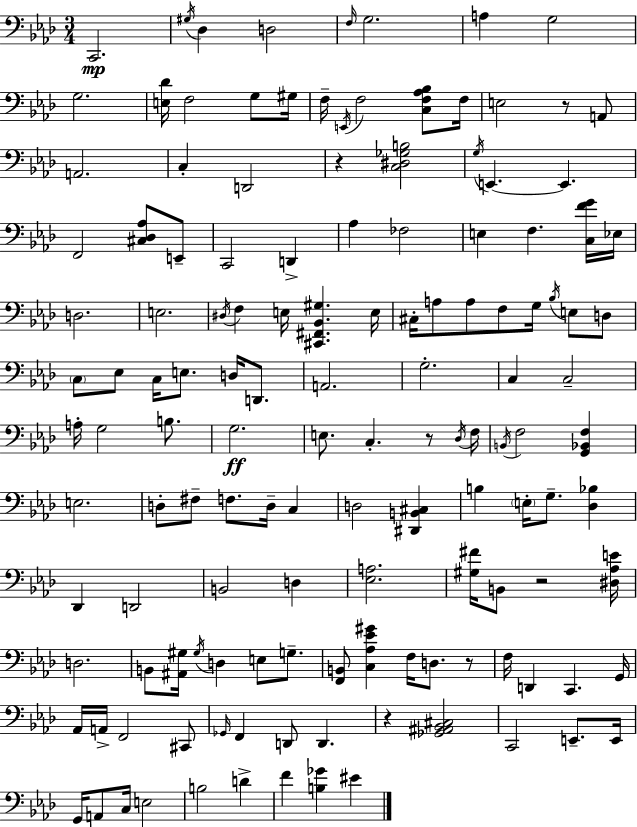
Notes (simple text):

C2/h. {G#3/s} Db3/q D3/h {F3/s} G3/h. A3/q G3/h G3/h. [E3,Db4]/s F3/h G3/e G#3/s F3/s {E2/s} F3/h [C3,F3,Ab3,Bb3]/e F3/s E3/h R/e A2/e A2/h. C3/q D2/h R/q [C3,D#3,Gb3,B3]/h {G3/s} E2/q. E2/q. F2/h [C#3,Db3,Ab3]/e E2/e C2/h D2/q Ab3/q Fb3/h E3/q F3/q. [C3,F4,G4]/s Eb3/s D3/h. E3/h. {D#3/s} F3/q E3/s [C#2,F#2,Bb2,G#3]/q. E3/s C#3/s A3/e A3/e F3/e G3/s {Bb3/s} E3/e D3/e C3/e Eb3/e C3/s E3/e. D3/s D2/e. A2/h. G3/h. C3/q C3/h A3/s G3/h B3/e. G3/h. E3/e. C3/q. R/e {Db3/s} F3/s {B2/s} F3/h [G2,Bb2,F3]/q E3/h. D3/e F#3/e F3/e. D3/s C3/q D3/h [D#2,B2,C#3]/q B3/q E3/s G3/e. [Db3,Bb3]/q Db2/q D2/h B2/h D3/q [Eb3,A3]/h. [G#3,F#4]/s B2/e R/h [D#3,Ab3,E4]/s D3/h. B2/e [A#2,G#3]/s {G#3/s} D3/q E3/e G3/e. [F2,B2]/e [C3,Ab3,Eb4,G#4]/q F3/s D3/e. R/e F3/s D2/q C2/q. G2/s Ab2/s A2/s F2/h C#2/e {Gb2/s} F2/q D2/e D2/q. R/q [Gb2,A#2,Bb2,C#3]/h C2/h E2/e. E2/s G2/s A2/e C3/s E3/h B3/h D4/q F4/q [B3,Gb4]/q E#4/q